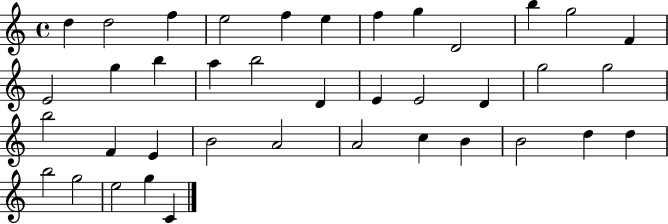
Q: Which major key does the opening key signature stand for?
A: C major